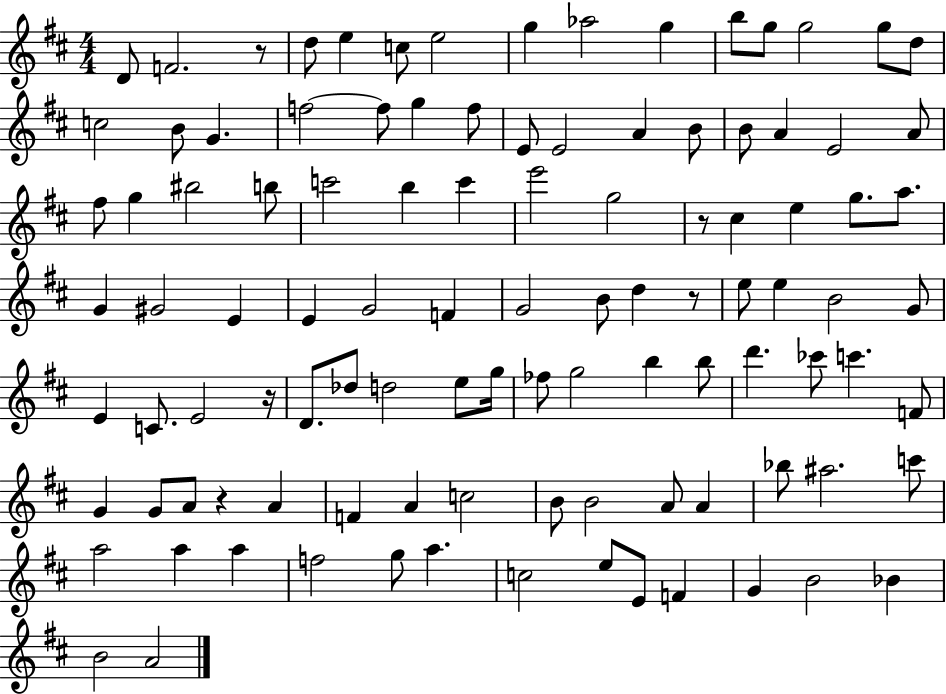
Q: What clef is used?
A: treble